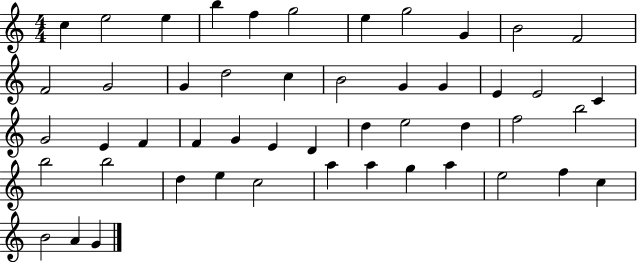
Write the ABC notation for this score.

X:1
T:
M:4/4
L:1/8
K:C
c2 e4 e2 | b2 f2 g4 | e2 g4 G2 | B4 F4 |
F4 G4 | G2 d4 c2 | B4 G2 G2 | E2 E4 C2 |
G4 E2 F2 | F2 G2 E2 D2 | d2 e4 d2 | f4 b4 |
b4 b4 | d2 e2 c4 | a2 a2 g2 a2 | e4 f2 c2 |
B4 A2 G2 |]